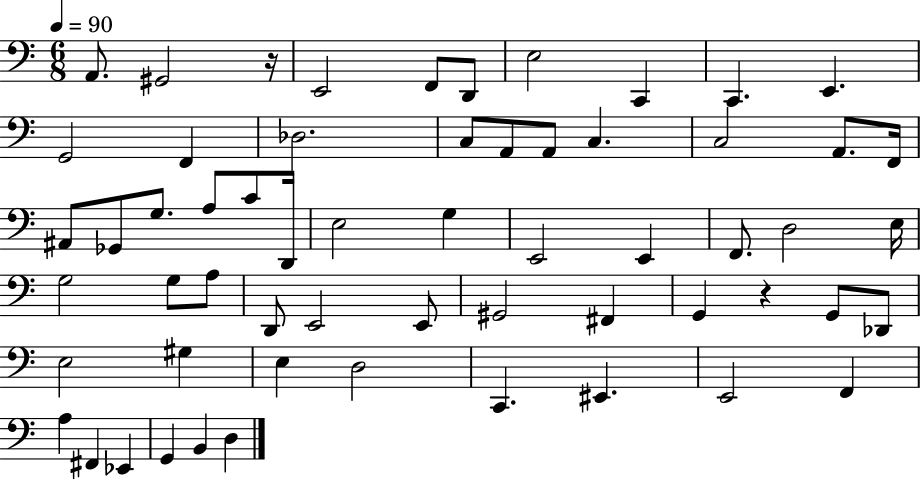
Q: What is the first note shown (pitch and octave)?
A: A2